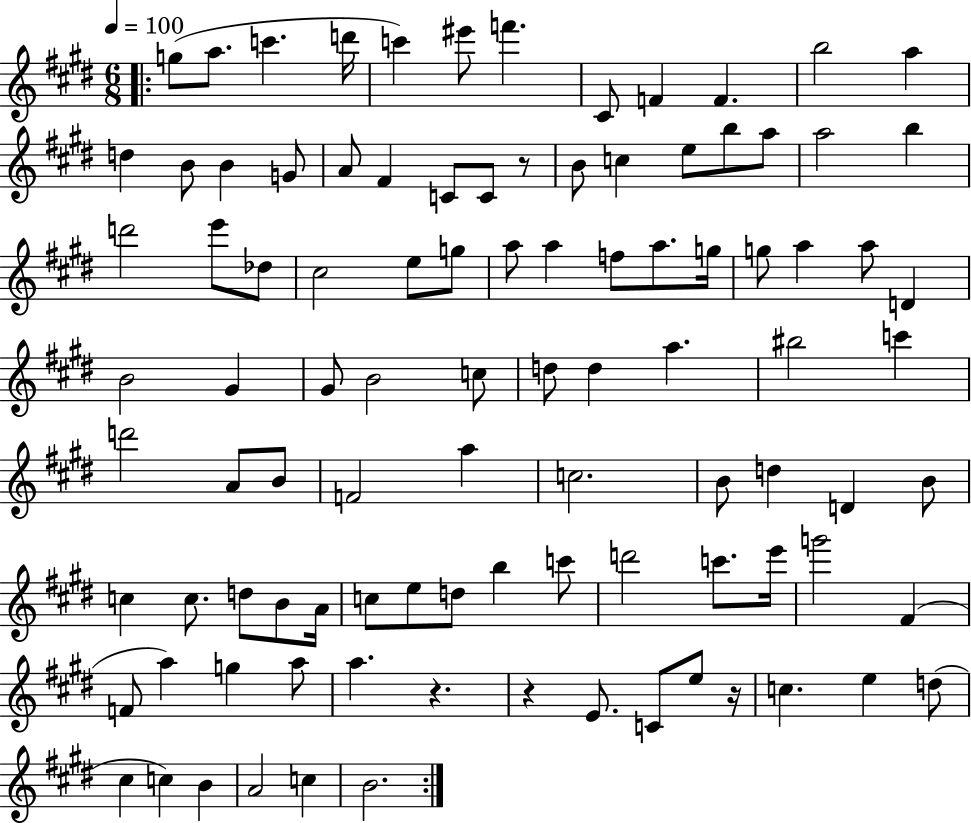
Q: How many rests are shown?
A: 4